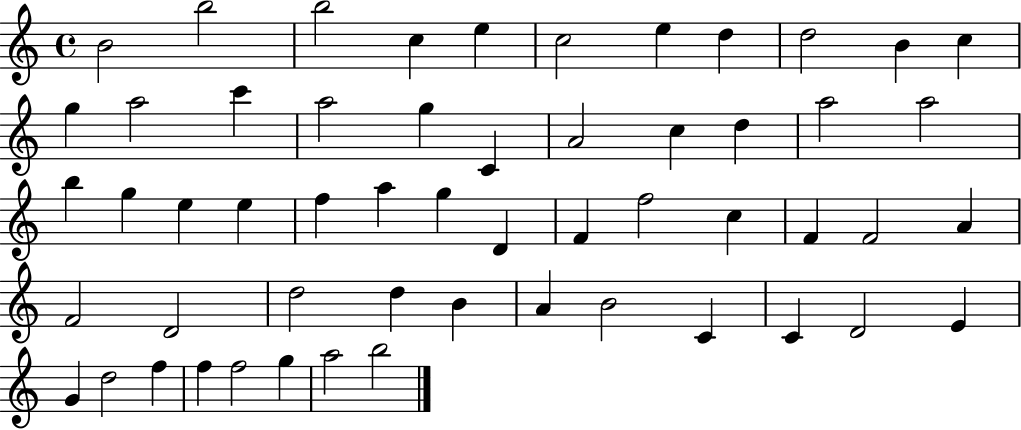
{
  \clef treble
  \time 4/4
  \defaultTimeSignature
  \key c \major
  b'2 b''2 | b''2 c''4 e''4 | c''2 e''4 d''4 | d''2 b'4 c''4 | \break g''4 a''2 c'''4 | a''2 g''4 c'4 | a'2 c''4 d''4 | a''2 a''2 | \break b''4 g''4 e''4 e''4 | f''4 a''4 g''4 d'4 | f'4 f''2 c''4 | f'4 f'2 a'4 | \break f'2 d'2 | d''2 d''4 b'4 | a'4 b'2 c'4 | c'4 d'2 e'4 | \break g'4 d''2 f''4 | f''4 f''2 g''4 | a''2 b''2 | \bar "|."
}